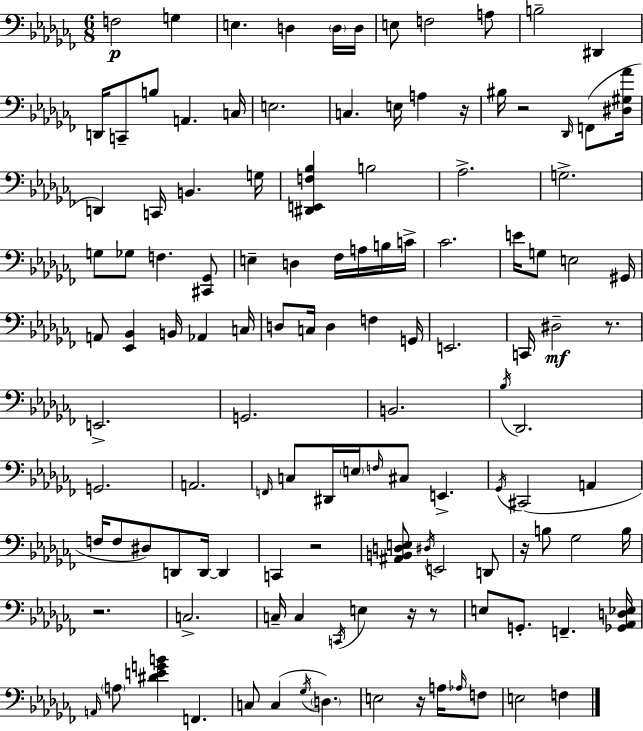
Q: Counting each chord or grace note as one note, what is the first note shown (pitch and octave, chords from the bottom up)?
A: F3